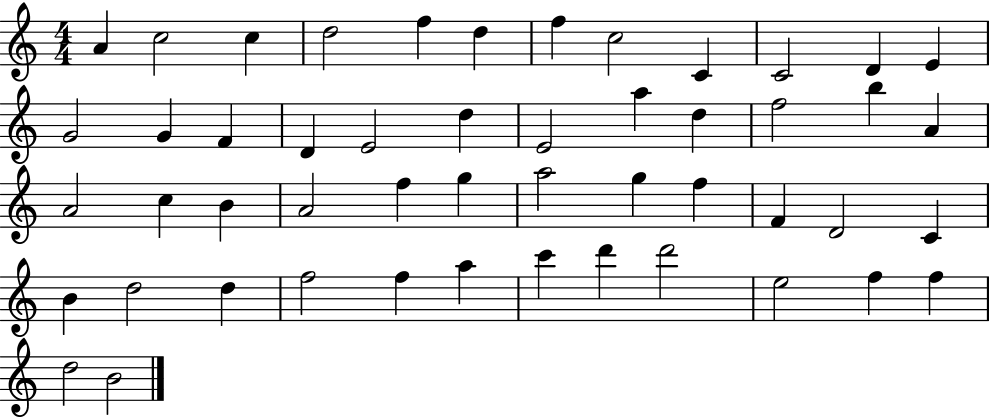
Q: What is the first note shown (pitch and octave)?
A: A4